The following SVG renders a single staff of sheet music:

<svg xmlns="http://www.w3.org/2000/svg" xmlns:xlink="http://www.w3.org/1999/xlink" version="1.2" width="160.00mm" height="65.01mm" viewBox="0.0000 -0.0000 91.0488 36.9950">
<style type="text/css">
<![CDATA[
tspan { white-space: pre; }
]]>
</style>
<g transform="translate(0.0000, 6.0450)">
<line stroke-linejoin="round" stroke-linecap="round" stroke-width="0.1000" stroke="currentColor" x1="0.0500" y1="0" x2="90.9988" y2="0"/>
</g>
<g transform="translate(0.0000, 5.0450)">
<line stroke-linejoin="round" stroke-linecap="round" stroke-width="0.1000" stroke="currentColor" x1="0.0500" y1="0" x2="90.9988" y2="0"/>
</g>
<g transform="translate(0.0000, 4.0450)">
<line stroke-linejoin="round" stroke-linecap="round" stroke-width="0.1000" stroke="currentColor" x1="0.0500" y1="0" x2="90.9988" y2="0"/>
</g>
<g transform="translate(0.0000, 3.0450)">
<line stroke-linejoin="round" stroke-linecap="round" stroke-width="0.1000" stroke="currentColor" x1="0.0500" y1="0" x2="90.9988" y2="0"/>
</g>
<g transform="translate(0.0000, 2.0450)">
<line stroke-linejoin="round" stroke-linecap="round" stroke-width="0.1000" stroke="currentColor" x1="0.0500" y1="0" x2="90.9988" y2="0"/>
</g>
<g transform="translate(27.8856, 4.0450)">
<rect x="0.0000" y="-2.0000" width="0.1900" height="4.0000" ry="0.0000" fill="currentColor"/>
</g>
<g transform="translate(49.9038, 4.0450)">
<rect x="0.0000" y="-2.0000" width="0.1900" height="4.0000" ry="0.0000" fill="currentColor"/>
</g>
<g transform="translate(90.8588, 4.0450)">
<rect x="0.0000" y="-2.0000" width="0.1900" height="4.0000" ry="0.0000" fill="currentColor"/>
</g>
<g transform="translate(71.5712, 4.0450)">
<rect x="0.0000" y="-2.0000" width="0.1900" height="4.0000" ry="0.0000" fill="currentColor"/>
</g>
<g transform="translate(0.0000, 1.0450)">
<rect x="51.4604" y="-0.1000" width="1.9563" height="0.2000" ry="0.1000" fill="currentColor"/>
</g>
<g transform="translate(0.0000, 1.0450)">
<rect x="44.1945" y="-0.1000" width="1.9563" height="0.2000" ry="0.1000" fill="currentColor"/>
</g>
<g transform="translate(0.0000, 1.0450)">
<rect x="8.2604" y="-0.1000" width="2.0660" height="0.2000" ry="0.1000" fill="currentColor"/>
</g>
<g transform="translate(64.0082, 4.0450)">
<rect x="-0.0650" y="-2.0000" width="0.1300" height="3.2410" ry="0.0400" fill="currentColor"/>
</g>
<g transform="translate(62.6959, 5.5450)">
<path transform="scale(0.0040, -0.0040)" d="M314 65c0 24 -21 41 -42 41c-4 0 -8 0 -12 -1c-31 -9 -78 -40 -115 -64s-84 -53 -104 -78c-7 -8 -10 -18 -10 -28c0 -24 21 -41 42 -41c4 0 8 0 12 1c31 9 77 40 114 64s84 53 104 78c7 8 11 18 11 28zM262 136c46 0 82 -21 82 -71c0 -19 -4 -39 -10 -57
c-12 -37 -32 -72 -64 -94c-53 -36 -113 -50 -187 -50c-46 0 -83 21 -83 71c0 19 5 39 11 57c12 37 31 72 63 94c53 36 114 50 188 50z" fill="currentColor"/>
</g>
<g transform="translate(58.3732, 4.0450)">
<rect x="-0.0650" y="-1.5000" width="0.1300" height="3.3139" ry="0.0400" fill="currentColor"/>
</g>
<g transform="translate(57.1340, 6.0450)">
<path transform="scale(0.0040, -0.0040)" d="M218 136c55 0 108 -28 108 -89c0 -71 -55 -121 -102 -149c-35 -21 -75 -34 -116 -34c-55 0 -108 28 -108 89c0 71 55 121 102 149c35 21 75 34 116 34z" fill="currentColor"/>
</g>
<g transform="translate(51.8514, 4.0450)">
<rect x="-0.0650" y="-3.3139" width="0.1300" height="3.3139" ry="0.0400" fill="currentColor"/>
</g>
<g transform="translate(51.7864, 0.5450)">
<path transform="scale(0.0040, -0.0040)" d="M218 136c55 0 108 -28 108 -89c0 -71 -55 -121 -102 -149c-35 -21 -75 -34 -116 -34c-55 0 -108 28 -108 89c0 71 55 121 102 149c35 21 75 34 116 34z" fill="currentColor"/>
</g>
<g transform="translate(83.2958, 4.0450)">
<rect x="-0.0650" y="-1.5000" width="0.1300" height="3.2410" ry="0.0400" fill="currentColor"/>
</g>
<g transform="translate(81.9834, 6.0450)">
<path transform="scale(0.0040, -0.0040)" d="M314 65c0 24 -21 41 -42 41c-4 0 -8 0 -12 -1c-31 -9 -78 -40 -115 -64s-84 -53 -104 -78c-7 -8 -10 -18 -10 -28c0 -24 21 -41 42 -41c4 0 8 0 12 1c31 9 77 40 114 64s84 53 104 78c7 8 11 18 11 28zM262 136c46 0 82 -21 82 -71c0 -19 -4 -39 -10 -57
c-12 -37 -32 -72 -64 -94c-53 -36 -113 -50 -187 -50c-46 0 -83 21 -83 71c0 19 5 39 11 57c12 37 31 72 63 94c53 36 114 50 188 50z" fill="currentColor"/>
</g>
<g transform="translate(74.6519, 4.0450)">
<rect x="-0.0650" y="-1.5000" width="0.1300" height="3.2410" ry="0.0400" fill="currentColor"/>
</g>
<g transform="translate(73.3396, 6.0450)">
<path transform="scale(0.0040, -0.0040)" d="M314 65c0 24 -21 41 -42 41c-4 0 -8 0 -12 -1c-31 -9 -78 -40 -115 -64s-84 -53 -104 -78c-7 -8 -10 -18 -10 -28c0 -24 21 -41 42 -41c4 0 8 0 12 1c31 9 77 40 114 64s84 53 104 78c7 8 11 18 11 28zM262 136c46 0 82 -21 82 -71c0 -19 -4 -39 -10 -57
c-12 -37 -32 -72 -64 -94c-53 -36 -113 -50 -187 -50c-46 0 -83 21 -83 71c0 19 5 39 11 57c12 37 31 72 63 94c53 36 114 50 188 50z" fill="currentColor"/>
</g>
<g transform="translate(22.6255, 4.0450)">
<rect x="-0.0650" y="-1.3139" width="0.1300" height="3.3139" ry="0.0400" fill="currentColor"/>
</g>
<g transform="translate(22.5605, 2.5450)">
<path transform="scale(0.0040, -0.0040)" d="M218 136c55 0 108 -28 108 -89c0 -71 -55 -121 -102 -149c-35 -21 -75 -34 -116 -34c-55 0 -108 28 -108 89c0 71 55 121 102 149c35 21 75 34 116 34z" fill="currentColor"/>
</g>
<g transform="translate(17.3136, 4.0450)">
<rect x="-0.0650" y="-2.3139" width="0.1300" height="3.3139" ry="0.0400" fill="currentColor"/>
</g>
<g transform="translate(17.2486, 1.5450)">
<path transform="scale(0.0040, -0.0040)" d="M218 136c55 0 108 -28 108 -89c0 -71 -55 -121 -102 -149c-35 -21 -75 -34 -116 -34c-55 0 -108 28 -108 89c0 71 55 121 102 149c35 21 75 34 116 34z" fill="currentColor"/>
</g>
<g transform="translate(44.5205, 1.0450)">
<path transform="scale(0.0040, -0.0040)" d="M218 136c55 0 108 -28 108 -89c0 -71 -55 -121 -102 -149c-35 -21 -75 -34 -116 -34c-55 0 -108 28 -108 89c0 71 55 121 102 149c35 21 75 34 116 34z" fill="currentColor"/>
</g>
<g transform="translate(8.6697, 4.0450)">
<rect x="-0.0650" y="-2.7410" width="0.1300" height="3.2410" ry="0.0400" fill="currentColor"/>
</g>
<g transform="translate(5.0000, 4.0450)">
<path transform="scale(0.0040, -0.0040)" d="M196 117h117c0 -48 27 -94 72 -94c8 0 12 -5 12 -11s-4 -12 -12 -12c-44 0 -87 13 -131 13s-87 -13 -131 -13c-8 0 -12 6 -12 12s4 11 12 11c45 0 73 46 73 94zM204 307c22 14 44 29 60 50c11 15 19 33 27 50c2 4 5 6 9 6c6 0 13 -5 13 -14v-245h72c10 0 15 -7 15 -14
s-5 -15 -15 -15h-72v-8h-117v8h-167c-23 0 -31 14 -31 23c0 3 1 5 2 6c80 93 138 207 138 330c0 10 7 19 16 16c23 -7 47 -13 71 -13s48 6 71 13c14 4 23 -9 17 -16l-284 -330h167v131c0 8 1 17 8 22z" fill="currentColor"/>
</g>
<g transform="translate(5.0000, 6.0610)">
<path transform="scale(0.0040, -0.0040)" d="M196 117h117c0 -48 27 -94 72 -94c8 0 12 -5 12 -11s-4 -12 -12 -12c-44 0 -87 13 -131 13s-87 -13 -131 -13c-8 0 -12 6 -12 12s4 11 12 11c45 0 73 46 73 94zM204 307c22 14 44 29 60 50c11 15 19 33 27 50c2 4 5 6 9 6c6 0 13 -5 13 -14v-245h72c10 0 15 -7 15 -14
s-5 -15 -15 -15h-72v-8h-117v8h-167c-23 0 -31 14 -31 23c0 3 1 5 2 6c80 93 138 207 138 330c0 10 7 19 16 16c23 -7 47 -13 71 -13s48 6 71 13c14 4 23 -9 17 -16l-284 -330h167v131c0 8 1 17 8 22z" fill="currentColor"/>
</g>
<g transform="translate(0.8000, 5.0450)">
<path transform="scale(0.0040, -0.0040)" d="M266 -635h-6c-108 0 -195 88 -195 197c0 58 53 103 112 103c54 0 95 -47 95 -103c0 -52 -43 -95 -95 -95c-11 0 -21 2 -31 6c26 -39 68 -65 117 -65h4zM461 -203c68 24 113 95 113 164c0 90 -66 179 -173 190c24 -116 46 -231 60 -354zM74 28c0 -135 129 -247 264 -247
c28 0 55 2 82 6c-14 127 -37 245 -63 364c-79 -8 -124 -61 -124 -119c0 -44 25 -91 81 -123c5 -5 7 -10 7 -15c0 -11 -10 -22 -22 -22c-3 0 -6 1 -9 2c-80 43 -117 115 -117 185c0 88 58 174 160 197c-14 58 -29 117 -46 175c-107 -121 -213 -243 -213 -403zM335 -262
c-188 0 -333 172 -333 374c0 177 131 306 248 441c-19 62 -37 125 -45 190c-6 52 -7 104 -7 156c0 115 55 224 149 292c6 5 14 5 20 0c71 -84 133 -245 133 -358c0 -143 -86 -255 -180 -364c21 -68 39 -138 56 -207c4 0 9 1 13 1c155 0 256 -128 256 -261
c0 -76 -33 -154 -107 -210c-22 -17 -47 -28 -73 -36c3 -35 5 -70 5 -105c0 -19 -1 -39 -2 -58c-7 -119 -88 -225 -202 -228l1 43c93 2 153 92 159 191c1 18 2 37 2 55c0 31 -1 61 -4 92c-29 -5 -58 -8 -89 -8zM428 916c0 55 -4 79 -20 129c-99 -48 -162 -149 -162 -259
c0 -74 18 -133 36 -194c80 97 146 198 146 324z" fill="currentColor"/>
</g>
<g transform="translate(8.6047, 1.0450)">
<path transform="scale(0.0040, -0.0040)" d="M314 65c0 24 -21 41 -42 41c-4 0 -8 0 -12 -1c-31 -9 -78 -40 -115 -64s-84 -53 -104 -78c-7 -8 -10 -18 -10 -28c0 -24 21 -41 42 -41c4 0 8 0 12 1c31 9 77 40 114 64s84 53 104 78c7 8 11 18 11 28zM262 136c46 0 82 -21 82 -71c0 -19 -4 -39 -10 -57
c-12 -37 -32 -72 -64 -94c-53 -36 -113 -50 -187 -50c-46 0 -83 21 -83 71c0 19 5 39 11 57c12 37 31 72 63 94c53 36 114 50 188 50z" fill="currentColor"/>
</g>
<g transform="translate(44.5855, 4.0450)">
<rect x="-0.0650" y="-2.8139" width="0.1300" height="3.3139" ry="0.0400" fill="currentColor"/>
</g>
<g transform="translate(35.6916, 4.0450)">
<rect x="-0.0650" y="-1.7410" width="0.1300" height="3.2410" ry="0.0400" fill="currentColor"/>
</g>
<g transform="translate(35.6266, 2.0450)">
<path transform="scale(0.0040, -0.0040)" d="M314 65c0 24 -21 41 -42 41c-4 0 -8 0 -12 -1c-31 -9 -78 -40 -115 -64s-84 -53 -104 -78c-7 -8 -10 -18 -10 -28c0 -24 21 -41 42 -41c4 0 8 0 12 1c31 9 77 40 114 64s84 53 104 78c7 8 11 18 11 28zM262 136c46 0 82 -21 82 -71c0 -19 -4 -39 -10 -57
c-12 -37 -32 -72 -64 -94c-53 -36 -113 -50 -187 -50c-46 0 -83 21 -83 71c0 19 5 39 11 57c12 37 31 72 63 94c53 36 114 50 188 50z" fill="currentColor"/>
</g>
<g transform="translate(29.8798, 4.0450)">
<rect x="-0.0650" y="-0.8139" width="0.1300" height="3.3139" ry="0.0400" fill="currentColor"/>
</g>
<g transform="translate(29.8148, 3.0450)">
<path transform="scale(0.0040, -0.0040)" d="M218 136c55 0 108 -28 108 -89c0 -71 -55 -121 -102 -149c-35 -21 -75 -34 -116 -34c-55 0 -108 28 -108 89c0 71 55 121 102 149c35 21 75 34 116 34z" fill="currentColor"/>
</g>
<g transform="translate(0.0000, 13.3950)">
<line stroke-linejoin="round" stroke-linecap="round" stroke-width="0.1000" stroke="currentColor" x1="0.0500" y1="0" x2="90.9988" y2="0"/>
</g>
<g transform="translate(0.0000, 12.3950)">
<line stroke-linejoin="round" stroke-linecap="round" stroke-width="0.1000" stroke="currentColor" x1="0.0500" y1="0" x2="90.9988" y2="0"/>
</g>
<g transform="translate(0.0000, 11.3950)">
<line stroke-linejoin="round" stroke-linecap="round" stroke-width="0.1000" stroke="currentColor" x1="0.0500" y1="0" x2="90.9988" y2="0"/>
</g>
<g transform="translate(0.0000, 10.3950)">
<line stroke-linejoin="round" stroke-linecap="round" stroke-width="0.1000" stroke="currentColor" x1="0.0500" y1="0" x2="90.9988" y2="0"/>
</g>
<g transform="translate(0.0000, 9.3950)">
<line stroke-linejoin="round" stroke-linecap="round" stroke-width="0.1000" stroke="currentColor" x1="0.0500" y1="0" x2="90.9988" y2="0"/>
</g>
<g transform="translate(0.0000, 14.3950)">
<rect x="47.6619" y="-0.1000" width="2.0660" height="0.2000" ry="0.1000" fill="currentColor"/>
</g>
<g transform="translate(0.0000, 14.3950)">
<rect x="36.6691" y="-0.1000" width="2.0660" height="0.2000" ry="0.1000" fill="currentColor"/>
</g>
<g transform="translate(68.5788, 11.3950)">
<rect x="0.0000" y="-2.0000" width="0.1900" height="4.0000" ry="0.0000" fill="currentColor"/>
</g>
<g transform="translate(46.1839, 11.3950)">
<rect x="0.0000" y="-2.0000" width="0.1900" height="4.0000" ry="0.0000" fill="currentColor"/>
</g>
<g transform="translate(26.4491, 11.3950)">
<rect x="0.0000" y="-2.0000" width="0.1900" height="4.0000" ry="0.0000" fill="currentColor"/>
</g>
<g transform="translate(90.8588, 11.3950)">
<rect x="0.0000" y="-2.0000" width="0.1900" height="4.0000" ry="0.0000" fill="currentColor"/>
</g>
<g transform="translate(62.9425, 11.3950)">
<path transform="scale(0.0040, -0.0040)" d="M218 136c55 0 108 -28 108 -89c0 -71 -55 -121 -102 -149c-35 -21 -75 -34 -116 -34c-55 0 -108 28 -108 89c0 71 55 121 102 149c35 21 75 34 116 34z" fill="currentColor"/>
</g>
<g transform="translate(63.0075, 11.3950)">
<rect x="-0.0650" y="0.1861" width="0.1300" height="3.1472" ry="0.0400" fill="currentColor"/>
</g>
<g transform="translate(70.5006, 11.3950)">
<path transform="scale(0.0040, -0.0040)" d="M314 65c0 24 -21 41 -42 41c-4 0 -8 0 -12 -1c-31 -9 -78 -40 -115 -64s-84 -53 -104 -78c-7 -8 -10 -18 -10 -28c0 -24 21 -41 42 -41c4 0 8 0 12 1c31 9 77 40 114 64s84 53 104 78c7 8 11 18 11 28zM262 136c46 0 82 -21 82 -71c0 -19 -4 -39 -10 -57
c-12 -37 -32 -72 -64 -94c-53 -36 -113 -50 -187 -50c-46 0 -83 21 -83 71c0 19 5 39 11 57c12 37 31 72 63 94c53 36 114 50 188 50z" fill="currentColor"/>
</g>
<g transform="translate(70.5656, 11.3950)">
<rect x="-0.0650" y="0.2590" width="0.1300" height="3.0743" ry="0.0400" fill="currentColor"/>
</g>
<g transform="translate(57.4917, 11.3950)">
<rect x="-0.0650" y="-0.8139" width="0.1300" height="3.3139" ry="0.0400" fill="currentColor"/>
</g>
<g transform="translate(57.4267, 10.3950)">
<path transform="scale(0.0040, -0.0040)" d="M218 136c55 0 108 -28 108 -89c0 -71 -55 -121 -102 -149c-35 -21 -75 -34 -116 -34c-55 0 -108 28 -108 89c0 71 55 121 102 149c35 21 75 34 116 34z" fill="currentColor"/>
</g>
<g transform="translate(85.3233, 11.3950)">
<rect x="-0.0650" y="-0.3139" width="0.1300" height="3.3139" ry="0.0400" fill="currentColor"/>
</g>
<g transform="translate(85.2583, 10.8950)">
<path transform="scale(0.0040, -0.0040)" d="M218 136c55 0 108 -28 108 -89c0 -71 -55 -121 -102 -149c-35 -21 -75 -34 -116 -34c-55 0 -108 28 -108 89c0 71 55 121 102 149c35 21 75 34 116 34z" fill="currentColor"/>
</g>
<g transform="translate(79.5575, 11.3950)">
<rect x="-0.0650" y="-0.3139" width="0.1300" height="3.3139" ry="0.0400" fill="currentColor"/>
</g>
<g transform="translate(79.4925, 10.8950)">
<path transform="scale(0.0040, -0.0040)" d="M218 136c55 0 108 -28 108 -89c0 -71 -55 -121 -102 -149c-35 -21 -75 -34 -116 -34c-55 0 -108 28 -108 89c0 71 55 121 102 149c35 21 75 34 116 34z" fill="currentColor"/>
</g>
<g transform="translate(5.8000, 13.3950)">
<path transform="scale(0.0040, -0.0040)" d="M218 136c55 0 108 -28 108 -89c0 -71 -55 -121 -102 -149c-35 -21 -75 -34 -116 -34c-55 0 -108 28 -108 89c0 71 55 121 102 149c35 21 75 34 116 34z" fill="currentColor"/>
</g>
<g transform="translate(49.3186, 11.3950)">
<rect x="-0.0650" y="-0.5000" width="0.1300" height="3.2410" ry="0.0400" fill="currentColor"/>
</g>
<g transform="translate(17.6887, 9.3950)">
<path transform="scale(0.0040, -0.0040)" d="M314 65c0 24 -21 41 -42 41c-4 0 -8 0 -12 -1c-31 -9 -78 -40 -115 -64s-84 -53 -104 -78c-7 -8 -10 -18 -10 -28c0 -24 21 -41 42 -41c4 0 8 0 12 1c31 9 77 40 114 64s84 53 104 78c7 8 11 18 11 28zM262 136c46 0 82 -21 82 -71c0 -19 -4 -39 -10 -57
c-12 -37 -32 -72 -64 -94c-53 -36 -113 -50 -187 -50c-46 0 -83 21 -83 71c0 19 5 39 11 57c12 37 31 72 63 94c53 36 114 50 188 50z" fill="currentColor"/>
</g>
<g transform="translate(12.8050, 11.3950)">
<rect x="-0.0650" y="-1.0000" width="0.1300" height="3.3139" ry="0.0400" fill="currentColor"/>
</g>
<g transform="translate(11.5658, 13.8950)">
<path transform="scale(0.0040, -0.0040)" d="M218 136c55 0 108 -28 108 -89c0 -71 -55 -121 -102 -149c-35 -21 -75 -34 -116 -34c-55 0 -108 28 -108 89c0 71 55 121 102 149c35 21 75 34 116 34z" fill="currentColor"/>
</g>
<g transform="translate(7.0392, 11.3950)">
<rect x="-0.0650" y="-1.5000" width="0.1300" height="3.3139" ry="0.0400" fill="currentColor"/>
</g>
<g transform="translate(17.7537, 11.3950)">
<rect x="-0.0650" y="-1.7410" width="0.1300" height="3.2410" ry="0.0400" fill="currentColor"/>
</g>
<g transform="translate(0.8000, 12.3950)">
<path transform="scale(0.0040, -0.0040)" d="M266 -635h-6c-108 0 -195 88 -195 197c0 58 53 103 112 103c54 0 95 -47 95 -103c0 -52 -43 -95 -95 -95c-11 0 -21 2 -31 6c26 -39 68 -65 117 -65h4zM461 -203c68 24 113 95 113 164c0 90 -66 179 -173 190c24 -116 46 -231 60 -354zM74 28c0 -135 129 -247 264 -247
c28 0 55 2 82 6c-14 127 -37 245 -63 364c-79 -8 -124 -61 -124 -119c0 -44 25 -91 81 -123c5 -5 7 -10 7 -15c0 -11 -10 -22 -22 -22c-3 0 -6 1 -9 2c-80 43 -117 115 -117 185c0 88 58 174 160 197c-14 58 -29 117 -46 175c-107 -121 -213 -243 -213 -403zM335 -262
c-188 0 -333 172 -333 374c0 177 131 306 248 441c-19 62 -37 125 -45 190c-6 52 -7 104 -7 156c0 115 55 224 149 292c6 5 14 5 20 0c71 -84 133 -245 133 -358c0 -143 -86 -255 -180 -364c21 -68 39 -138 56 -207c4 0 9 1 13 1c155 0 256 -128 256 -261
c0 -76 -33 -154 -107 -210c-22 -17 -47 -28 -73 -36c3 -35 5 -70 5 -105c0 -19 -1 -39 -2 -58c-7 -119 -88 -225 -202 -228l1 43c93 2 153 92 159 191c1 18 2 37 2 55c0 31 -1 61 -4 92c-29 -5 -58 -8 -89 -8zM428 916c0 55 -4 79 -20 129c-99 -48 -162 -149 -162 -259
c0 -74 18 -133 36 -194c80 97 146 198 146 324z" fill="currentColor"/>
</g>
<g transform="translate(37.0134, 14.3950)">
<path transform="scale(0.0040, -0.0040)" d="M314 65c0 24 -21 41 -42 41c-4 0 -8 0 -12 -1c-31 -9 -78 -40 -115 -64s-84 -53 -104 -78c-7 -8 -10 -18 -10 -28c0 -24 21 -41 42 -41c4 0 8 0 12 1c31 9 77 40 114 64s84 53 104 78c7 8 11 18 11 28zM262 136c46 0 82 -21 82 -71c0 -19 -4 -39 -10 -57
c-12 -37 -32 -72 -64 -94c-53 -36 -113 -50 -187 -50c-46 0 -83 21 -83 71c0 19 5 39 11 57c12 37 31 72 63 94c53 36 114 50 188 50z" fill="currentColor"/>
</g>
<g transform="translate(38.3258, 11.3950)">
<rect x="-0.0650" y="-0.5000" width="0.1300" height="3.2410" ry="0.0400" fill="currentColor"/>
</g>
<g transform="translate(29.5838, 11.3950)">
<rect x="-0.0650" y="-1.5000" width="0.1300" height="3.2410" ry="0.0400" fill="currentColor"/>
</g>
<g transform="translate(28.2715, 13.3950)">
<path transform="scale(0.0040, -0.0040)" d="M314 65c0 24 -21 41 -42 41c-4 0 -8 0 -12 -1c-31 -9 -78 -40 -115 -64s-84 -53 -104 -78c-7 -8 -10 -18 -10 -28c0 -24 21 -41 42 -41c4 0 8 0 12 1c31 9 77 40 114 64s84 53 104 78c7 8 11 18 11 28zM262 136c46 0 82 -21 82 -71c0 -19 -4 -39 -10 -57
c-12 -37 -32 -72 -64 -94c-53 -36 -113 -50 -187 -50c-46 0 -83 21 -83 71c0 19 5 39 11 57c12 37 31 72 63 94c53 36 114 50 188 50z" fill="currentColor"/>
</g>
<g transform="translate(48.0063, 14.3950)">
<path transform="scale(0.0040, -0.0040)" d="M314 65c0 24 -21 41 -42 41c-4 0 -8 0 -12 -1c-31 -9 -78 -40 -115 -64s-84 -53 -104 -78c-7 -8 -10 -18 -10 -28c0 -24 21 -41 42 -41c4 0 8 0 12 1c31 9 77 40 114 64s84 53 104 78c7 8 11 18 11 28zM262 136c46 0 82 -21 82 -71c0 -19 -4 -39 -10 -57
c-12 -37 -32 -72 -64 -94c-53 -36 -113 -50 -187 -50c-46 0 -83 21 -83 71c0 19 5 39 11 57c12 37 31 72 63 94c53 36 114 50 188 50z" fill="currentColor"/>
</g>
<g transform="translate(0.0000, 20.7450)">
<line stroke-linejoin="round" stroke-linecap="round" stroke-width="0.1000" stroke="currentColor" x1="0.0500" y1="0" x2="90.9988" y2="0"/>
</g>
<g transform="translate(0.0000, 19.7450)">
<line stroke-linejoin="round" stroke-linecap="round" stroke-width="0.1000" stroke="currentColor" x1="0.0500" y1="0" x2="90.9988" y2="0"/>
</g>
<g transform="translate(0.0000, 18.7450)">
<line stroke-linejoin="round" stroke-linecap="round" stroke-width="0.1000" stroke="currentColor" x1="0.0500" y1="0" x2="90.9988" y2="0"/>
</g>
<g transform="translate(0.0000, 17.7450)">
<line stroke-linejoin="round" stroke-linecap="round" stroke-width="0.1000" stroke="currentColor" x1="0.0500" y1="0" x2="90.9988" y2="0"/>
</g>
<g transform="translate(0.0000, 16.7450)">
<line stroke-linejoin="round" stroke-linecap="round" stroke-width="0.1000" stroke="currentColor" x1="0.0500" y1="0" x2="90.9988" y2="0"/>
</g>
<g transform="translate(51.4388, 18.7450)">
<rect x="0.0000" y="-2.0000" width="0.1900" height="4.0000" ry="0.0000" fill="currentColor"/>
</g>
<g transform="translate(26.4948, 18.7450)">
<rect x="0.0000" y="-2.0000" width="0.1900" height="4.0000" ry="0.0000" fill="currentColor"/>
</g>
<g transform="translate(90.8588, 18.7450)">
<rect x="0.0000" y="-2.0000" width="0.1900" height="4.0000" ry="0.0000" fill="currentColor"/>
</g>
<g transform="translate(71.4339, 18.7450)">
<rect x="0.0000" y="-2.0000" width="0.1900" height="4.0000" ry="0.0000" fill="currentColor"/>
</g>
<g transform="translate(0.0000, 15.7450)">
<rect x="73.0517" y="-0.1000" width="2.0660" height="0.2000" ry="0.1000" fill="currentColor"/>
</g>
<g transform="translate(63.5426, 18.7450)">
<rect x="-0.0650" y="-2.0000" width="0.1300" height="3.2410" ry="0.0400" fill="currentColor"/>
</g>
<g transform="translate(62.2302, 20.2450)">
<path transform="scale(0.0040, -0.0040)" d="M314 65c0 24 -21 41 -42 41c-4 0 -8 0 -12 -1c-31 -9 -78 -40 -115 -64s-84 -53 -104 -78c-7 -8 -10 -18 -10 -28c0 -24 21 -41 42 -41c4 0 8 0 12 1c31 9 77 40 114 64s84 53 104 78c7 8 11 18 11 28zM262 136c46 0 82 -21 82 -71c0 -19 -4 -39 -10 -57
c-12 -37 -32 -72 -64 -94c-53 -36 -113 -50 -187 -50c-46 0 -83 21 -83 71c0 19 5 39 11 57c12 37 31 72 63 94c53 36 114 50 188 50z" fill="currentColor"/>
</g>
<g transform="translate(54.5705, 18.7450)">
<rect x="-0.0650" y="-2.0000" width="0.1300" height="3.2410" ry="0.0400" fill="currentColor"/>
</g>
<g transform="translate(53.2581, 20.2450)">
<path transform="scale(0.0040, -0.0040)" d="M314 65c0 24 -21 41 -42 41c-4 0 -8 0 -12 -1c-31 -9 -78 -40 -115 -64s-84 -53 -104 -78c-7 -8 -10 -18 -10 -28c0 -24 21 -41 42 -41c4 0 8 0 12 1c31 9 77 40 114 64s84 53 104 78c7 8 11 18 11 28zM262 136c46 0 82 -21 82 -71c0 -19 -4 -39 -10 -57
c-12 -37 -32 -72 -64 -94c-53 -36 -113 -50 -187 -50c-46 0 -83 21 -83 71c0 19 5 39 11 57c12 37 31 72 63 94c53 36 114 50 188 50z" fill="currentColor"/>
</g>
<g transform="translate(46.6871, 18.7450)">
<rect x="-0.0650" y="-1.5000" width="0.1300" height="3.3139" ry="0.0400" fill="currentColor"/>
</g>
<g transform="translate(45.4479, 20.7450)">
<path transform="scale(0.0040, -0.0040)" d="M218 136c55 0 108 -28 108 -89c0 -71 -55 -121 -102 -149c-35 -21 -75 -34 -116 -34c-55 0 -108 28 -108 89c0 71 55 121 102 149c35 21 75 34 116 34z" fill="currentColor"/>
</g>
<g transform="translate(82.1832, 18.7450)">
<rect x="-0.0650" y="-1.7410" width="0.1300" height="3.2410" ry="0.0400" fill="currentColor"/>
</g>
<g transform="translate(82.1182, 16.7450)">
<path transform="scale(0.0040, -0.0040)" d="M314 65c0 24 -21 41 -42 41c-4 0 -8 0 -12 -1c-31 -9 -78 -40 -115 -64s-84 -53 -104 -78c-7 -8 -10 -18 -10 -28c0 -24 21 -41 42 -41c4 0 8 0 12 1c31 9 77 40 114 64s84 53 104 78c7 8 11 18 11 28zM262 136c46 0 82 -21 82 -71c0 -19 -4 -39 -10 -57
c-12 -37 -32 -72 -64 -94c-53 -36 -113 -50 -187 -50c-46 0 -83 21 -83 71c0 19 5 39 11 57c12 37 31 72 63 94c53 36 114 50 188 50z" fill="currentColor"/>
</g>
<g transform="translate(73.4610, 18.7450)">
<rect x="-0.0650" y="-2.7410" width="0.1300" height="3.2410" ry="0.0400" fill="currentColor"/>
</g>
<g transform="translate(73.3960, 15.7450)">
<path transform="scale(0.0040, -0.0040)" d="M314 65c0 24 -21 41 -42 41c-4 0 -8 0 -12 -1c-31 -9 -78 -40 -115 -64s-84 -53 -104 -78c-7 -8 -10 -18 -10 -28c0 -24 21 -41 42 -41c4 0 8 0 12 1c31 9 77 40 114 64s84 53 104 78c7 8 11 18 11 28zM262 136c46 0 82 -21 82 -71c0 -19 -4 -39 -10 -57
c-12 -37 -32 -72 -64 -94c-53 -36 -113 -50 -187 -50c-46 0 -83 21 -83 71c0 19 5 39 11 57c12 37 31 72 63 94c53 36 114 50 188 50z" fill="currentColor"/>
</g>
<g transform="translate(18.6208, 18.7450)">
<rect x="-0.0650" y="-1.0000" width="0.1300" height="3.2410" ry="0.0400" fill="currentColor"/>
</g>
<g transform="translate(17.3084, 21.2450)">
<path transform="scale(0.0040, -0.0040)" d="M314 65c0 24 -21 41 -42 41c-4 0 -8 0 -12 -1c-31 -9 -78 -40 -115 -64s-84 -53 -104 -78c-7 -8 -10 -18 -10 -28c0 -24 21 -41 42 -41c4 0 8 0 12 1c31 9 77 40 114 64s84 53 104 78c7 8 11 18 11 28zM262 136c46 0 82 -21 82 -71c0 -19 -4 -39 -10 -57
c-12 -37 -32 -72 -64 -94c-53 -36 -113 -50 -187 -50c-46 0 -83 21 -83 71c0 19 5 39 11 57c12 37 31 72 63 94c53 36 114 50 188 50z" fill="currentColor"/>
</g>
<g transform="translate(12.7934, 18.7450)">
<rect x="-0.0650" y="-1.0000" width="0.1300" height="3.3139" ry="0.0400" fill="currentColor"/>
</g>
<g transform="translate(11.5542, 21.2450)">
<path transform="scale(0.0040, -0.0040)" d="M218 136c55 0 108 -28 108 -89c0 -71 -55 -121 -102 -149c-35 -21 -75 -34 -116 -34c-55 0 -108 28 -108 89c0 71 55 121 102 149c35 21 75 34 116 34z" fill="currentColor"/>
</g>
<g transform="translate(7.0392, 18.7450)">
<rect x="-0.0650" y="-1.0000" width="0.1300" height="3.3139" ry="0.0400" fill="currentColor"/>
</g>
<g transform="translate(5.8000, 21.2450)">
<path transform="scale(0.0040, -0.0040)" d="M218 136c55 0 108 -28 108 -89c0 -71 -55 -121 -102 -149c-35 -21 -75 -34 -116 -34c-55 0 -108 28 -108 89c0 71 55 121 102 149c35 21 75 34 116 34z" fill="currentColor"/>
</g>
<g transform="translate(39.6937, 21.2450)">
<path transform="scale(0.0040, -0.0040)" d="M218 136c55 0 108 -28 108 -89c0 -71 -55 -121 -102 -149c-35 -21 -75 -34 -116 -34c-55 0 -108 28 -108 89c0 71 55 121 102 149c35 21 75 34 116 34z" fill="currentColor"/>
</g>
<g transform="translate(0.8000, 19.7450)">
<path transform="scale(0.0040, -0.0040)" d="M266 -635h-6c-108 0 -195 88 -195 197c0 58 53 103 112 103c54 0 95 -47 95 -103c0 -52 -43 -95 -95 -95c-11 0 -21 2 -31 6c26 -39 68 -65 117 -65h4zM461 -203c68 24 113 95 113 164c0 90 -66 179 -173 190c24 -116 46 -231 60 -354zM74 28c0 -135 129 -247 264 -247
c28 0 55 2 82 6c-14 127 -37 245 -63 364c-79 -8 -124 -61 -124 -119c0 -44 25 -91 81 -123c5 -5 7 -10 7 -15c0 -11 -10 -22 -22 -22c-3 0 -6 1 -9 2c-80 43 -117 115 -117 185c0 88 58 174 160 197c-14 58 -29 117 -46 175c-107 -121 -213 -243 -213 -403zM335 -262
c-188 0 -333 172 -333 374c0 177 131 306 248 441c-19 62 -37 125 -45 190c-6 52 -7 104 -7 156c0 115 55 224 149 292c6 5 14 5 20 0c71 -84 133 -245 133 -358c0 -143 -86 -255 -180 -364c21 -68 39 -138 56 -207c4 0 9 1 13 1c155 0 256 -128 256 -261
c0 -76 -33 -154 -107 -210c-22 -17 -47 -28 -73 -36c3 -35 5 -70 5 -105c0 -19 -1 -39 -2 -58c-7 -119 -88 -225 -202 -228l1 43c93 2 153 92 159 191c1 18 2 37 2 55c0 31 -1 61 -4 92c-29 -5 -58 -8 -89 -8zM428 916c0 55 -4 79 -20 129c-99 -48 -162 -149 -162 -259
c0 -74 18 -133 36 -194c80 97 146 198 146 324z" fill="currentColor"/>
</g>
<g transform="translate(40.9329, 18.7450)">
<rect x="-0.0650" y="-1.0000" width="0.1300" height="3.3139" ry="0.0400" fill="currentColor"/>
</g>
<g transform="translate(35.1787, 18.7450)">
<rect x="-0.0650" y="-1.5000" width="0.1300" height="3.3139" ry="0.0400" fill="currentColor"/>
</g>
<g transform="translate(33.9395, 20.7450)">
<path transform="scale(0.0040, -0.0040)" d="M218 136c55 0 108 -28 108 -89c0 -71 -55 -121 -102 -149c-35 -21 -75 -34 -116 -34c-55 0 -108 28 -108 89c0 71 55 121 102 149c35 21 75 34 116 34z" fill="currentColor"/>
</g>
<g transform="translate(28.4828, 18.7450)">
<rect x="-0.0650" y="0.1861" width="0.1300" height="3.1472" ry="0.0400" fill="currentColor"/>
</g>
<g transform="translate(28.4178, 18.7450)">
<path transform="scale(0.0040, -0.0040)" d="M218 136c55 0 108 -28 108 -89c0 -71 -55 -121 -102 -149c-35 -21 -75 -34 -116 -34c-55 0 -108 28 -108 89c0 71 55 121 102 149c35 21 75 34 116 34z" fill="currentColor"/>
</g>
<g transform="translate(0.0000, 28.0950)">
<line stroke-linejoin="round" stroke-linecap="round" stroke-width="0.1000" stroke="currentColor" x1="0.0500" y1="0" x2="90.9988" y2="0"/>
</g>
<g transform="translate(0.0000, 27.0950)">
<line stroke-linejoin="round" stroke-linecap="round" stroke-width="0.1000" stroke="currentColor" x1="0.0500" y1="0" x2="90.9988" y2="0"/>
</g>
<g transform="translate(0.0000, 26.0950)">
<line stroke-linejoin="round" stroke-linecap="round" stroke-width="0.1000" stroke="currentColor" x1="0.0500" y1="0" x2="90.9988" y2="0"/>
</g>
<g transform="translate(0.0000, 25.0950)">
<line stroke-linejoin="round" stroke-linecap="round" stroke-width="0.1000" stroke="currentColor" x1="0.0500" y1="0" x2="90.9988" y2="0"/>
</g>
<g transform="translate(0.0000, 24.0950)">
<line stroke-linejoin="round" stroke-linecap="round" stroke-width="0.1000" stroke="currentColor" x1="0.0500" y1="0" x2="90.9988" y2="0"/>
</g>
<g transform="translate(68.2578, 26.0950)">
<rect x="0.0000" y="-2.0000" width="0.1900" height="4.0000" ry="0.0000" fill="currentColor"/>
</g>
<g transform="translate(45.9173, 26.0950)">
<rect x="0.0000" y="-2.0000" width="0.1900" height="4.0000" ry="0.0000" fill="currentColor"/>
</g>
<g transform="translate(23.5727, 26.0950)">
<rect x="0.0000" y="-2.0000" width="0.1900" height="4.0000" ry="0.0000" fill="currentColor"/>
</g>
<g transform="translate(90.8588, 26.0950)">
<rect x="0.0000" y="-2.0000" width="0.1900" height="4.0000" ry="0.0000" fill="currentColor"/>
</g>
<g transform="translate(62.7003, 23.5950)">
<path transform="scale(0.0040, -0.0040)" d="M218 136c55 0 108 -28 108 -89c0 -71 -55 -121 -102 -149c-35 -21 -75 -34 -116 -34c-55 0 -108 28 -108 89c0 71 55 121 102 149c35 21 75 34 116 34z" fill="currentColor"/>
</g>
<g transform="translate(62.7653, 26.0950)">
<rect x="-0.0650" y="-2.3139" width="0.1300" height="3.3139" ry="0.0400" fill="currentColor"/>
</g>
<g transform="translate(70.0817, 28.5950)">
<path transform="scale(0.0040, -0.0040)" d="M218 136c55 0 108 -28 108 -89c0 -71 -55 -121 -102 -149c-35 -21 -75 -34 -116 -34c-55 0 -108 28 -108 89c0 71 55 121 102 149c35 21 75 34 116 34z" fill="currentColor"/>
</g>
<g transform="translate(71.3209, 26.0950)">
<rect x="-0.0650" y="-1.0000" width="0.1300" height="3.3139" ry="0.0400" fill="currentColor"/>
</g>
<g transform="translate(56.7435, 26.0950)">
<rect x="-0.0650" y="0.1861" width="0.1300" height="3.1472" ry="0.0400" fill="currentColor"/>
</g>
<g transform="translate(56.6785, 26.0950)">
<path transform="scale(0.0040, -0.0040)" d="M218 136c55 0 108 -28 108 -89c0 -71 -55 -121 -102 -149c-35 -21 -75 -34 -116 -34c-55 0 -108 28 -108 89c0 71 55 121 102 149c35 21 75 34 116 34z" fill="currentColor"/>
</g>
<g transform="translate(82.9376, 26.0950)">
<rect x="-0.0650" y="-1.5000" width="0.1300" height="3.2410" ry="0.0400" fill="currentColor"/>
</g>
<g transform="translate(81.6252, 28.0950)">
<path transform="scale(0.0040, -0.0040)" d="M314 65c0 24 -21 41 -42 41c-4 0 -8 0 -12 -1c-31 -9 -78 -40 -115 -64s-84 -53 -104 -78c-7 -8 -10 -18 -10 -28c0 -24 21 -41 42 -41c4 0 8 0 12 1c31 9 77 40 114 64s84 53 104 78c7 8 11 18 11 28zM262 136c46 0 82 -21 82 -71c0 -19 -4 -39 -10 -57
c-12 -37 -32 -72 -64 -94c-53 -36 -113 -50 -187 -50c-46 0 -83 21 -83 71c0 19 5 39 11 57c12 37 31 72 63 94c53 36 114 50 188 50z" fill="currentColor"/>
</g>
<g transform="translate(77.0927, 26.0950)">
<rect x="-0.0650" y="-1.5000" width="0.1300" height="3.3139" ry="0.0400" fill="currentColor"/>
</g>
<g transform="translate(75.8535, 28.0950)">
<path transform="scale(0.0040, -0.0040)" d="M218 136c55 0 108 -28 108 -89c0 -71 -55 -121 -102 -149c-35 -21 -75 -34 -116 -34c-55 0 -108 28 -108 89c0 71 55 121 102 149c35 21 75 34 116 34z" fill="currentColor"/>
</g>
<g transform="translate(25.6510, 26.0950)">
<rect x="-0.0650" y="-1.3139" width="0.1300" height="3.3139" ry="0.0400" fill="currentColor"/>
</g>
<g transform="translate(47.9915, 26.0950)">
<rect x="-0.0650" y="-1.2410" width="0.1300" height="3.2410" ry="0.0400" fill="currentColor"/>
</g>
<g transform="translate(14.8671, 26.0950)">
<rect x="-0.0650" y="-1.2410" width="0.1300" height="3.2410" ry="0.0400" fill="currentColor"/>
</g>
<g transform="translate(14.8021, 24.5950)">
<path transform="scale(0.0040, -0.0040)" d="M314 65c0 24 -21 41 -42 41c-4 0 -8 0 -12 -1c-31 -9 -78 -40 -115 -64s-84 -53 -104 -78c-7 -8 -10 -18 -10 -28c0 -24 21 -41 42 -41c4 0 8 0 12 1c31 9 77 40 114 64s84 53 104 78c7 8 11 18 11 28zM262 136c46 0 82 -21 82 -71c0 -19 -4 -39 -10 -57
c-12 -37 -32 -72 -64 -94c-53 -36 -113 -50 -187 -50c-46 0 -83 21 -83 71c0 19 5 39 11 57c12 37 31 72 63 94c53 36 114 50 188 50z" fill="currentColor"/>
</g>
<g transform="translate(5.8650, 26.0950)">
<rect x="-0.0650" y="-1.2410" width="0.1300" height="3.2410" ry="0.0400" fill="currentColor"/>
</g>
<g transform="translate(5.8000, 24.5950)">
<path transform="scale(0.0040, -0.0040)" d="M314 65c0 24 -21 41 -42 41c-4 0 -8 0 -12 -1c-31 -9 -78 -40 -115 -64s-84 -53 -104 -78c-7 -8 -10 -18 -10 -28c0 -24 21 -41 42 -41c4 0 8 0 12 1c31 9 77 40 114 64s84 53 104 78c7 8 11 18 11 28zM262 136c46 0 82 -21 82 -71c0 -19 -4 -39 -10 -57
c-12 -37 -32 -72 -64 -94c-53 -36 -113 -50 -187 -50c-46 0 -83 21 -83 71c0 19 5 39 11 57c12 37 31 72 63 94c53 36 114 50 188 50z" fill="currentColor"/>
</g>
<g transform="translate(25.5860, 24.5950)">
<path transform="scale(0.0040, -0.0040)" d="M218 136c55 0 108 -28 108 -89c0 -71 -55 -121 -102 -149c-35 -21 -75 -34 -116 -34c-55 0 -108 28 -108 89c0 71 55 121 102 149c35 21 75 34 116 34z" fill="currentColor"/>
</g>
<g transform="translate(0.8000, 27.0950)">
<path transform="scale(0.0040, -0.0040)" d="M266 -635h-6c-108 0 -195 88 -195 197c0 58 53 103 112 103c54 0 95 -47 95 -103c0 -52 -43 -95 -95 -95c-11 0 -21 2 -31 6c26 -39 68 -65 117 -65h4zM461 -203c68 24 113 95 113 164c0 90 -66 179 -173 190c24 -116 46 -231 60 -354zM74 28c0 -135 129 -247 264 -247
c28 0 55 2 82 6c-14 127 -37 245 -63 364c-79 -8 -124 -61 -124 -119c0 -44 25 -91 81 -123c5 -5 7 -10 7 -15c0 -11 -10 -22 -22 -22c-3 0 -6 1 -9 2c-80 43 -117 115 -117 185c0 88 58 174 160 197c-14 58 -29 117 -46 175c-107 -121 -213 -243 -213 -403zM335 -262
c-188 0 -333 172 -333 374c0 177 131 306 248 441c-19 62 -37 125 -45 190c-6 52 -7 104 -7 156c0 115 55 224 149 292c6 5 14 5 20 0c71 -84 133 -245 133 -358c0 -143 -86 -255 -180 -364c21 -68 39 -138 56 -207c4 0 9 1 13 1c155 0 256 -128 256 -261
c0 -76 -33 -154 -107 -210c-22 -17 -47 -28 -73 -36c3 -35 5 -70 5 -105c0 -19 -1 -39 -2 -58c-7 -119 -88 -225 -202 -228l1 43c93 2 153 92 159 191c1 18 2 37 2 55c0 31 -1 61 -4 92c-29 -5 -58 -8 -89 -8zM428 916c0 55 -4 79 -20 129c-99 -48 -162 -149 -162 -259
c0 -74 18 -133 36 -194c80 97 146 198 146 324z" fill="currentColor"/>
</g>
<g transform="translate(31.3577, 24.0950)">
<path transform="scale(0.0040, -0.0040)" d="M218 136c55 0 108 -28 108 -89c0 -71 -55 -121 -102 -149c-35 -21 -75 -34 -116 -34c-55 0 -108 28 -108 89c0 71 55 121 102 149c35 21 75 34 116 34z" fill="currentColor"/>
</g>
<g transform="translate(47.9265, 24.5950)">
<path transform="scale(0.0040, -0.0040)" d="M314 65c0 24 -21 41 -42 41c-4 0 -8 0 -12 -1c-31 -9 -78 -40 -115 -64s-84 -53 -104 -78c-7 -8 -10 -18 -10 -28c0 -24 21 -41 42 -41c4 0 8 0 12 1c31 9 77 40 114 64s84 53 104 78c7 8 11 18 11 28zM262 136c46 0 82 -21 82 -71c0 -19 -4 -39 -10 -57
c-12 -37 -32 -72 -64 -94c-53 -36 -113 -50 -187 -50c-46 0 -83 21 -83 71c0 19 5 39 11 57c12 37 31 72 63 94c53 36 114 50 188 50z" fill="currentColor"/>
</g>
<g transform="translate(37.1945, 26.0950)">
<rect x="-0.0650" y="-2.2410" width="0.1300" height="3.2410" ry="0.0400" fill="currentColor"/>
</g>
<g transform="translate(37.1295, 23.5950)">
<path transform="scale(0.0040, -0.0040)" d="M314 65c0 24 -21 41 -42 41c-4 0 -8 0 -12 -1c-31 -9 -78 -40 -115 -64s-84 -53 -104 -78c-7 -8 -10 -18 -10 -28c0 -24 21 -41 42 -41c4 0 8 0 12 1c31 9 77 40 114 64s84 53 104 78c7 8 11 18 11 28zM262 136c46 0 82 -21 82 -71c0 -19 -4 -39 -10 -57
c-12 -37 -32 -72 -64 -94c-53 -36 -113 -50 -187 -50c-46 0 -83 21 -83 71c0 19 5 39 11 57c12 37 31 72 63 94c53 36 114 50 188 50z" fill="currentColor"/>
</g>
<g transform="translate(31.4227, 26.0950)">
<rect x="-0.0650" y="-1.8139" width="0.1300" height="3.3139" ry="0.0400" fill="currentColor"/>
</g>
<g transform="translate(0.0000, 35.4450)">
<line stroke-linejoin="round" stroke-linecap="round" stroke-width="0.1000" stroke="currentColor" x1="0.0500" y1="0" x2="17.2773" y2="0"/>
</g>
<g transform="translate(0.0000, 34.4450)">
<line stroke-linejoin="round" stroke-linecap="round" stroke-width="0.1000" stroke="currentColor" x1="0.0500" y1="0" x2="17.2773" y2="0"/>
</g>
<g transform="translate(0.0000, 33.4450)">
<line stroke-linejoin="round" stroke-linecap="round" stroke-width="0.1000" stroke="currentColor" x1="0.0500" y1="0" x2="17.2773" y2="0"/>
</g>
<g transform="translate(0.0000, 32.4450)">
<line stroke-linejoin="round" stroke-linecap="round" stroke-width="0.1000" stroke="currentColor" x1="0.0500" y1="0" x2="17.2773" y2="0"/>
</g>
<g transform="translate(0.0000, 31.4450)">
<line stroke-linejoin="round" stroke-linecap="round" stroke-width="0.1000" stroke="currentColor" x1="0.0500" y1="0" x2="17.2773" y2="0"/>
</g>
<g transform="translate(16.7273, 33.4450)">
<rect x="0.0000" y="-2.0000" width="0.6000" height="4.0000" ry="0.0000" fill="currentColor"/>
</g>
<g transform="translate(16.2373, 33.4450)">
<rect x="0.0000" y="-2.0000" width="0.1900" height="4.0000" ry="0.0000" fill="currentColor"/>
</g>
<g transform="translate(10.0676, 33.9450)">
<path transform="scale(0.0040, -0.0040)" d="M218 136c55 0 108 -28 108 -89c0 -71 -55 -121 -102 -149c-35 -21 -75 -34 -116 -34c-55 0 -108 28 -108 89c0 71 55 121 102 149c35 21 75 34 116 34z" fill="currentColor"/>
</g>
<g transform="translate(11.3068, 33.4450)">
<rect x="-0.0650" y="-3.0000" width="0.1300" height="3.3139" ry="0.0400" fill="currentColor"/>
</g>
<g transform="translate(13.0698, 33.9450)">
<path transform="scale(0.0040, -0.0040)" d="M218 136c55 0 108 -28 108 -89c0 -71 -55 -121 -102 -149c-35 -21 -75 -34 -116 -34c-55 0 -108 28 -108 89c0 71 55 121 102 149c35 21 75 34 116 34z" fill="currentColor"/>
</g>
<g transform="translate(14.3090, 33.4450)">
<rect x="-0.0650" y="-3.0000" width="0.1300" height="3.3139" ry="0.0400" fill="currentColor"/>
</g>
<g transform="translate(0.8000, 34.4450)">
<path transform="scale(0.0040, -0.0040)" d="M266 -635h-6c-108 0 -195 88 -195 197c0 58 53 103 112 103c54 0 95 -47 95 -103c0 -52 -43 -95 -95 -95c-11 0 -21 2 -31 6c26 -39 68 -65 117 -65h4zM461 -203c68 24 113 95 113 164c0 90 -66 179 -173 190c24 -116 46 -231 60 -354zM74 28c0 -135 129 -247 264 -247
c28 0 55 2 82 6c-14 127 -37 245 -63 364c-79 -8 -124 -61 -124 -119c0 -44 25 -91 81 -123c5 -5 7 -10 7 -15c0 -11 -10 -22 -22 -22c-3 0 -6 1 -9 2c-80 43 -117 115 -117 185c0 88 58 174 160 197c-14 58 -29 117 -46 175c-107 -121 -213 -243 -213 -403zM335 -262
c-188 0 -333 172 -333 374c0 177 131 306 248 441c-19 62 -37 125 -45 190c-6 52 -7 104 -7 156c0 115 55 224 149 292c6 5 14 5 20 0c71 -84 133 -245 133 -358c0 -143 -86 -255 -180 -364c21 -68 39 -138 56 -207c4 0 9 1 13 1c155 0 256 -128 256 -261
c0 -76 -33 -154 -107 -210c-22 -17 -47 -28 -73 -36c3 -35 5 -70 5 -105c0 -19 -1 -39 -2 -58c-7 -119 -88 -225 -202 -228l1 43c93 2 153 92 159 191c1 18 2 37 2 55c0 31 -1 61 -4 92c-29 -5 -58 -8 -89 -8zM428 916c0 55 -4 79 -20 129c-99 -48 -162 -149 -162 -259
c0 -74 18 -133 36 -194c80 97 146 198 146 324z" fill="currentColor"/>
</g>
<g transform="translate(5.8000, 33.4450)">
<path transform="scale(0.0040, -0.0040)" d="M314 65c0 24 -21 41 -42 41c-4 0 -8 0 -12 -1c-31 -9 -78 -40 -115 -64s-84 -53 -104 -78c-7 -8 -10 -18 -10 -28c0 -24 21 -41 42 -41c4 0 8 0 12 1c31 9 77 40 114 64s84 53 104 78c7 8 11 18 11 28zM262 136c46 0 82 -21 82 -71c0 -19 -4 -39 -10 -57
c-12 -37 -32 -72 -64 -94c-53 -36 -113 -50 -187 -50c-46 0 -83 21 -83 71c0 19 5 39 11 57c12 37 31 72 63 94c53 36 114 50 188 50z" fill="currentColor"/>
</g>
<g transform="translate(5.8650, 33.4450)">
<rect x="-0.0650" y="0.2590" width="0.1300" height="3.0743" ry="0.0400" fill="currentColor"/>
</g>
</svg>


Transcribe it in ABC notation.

X:1
T:
M:4/4
L:1/8
K:C
a4 g2 e2 | d2 f4 a2 | b2 E2 F4 | E4 E4 |
E2 D2 f4 | E4 C4 | C4 d2 B2 | B4 c2 c2 |
D2 D2 D4 | B2 E2 D2 E2 | F4 F4 | a4 f4 |
e4 e4 | e2 f2 g4 | e4 B2 g2 | D2 E2 E4 |
B4 A2 A2 |]